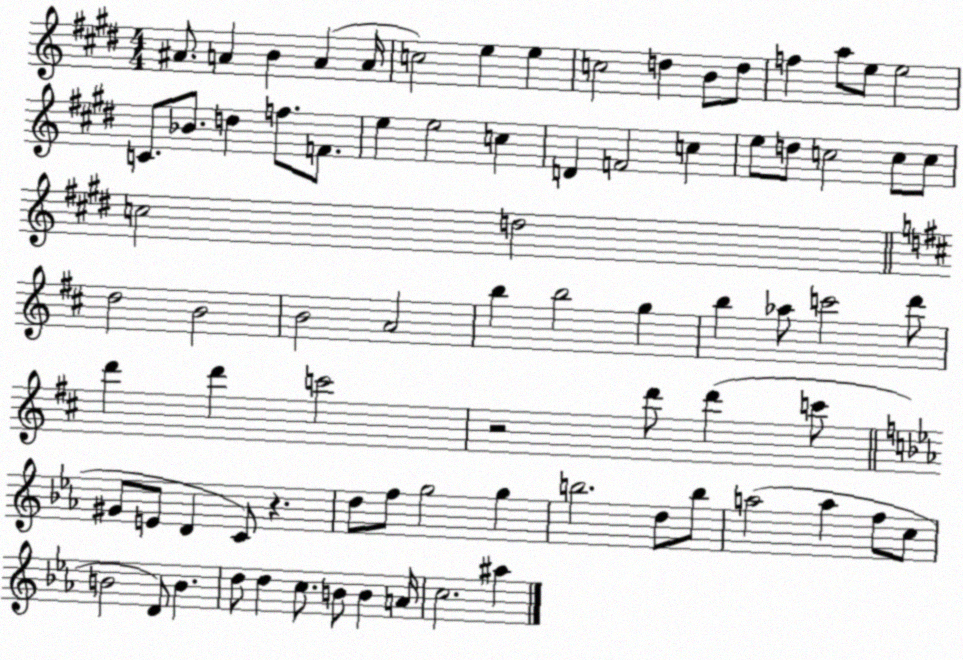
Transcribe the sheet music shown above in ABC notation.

X:1
T:
M:4/4
L:1/8
K:E
^A3/2 =A2 B2 (=A2 =A/2 | =c4) e2 e2 | =c4 =d2 B =d | =f2 a e e4 |
=C3/2 _B3/2 =d2 =f3/2 =F3/2 | e2 e4 =c2 | =D2 =F4 =c2 | e =d =c4 =c =c |
=c4 =d4 ||
K:D
d4 B4 | B4 A4 | b2 b4 g2 | b2 _a =c'4 d' |
d'2 d'2 =c'4 | z4 d' (d'2 =c' ||
K:Cm
^G =E D2 C) z3 | d f g4 g2 | =b6 d =b | (=a4 =a2 f c |
=B4 D) =B3 | d d2 c3/2 =B =B2 =A/2 | c6 ^a2 |]